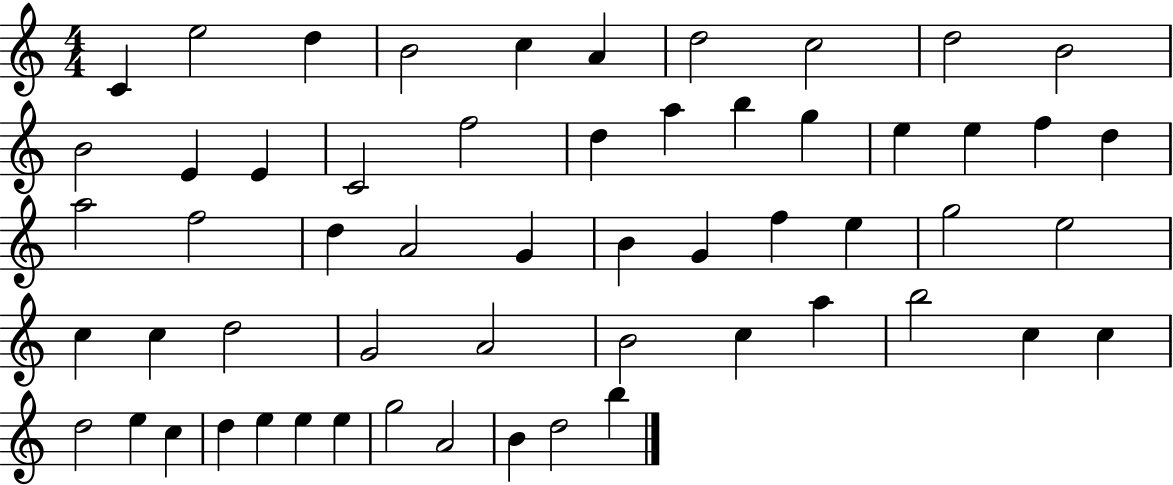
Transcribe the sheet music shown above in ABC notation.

X:1
T:
M:4/4
L:1/8
K:C
C2 e4 d2 | B4 c2 A2 | d4 c4 | d4 B4 |
B4 E2 E2 | C4 f4 | d2 a2 b2 g2 | e2 e2 f2 d2 |
a4 f4 | d2 A4 G2 | B2 G2 f2 e2 | g4 e4 |
c2 c2 d4 | G4 A4 | B4 c2 a2 | b4 c2 c2 |
d4 e2 c2 | d2 e2 e2 e2 | g4 A4 | B2 d4 b2 |]